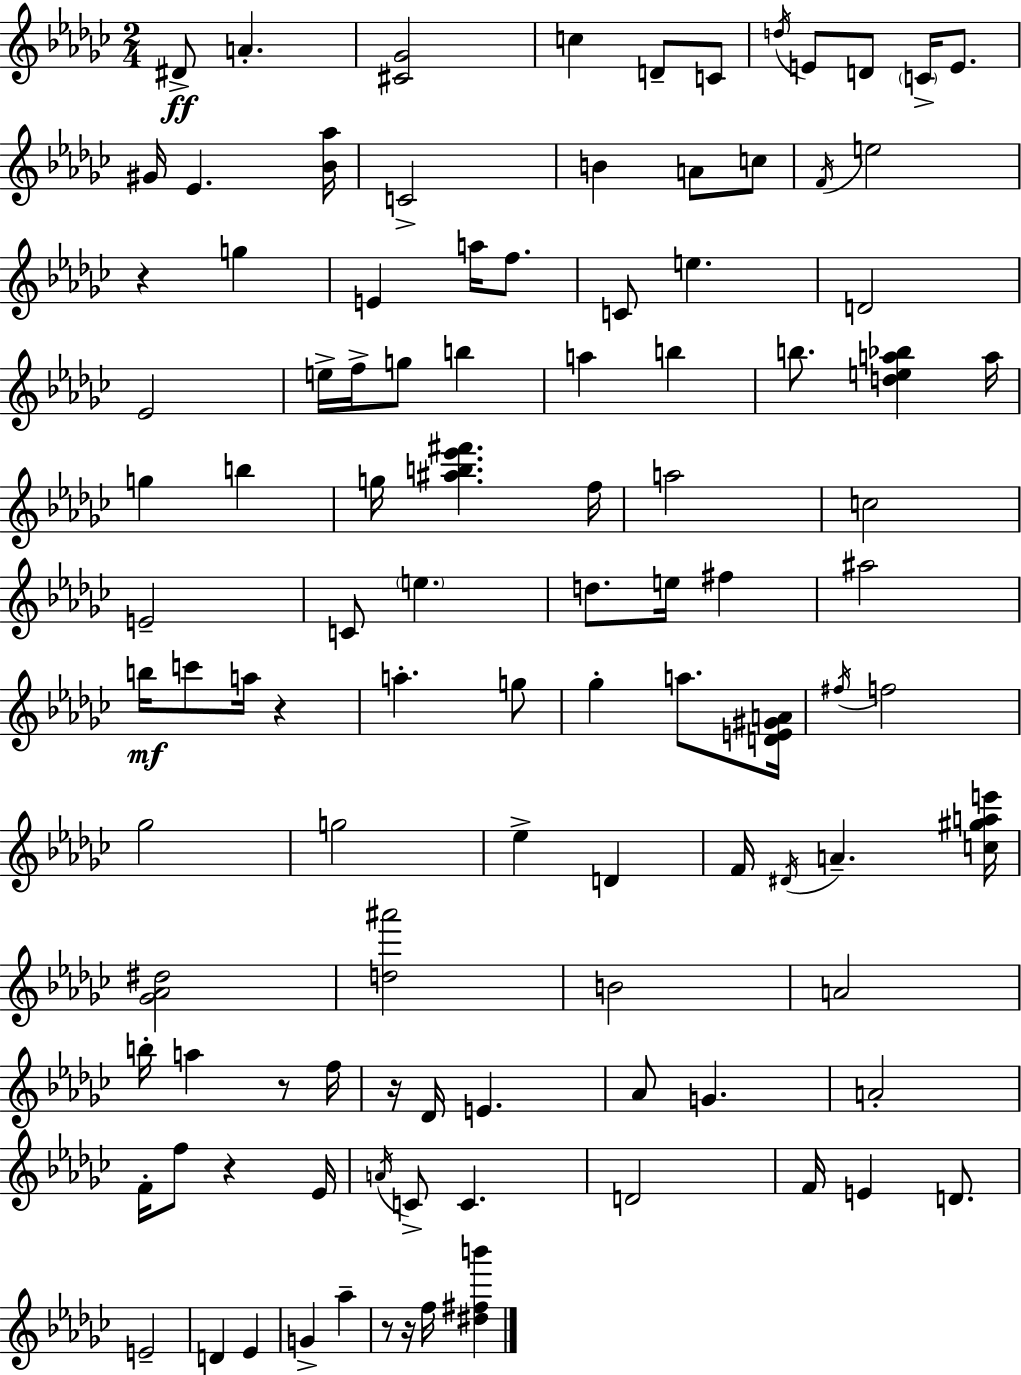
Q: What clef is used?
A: treble